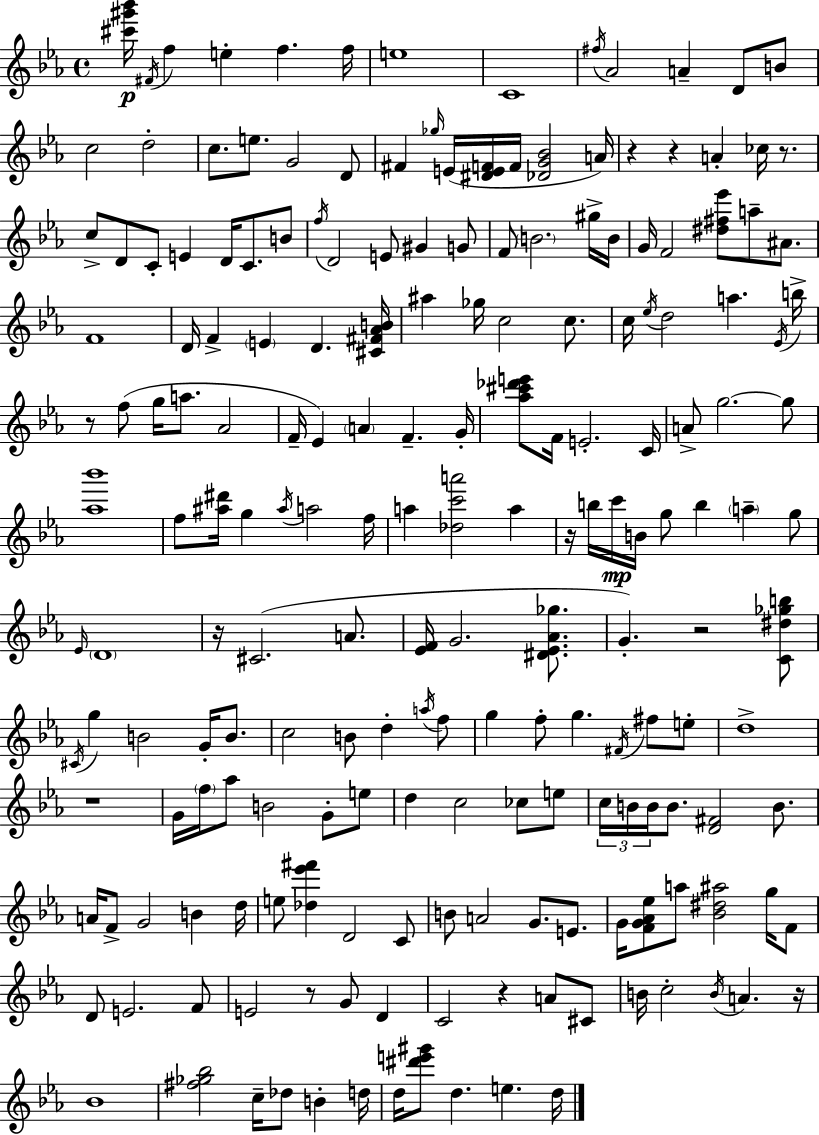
{
  \clef treble
  \time 4/4
  \defaultTimeSignature
  \key ees \major
  <cis''' gis''' bes'''>16\p \acciaccatura { fis'16 } f''4 e''4-. f''4. f''16 | e''1 | c'1 | \acciaccatura { fis''16 } aes'2 a'4-- d'8 b'8 | \break c''2 d''2-. | c''8. e''8. g'2 d'8 | fis'4 \grace { ges''16 } e'16( <dis' e' f'>16 f'16 <des' g' bes'>2 a'16) | r4 r4 a'4-. ces''16 r8. | \break c''8-> d'8 c'8-. e'4 d'16 c'8. b'8 | \acciaccatura { f''16 } d'2 e'8 gis'4 g'8 | f'8 \parenthesize b'2. gis''16-> b'16 | g'16 f'2 <dis'' fis'' ees'''>8 a''8-- ais'8. | \break f'1 | d'16 f'4-> \parenthesize e'4 d'4. <cis' fis' aes' b'>16 | ais''4 ges''16 c''2 c''8. | c''16 \acciaccatura { ees''16 } d''2 a''4. \acciaccatura { ees'16 } b''16-> | \break r8 f''8( g''16 a''8. aes'2 | f'16-- ees'4) \parenthesize a'4 f'4.-- g'16-. | <aes'' cis''' des''' e'''>8 f'16 e'2.-. c'16 | a'8-> g''2.~ g''8 | \break <aes'' bes'''>1 | f''8 <ais'' dis'''>16 g''4 \acciaccatura { ais''16 } a''2 f''16 | a''4 <des'' c''' a'''>2 a''4 | r16 b''16 c'''16\mp b'16 g''8 b''4 \parenthesize a''4-- g''8 | \break \grace { ees'16 } \parenthesize d'1 | r16 cis'2.( a'8. | <ees' f'>16 g'2. <dis' ees' aes' ges''>8. | g'4.-.) r2 <c' dis'' ges'' b''>8 | \break \acciaccatura { cis'16 } g''4 b'2 g'16-. b'8. | c''2 b'8 d''4-. \acciaccatura { a''16 } f''8 | g''4 f''8-. g''4. \acciaccatura { fis'16 } fis''8 e''8-. | d''1-> | \break r1 | g'16 \parenthesize f''16 aes''8 b'2 g'8-. e''8 | d''4 c''2 ces''8 e''8 | \tuplet 3/2 { c''16 b'16 b'16 } b'8. <d' fis'>2 b'8. | \break a'16 f'8-> g'2 b'4 d''16 | e''8 <des'' ees''' fis'''>4 d'2 c'8 | b'8 a'2 g'8. e'8. | g'16 <f' g' aes' ees''>8 a''8 <bes' dis'' ais''>2 g''16 f'8 | \break d'8 e'2. f'8 | e'2 r8 g'8 d'4 | c'2 r4 a'8 cis'8 | b'16 c''2-. \acciaccatura { b'16 } a'4. r16 | \break bes'1 | <fis'' ges'' bes''>2 c''16-- des''8 b'4-. d''16 | d''16 <dis''' e''' gis'''>8 d''4. e''4. d''16 | \bar "|."
}